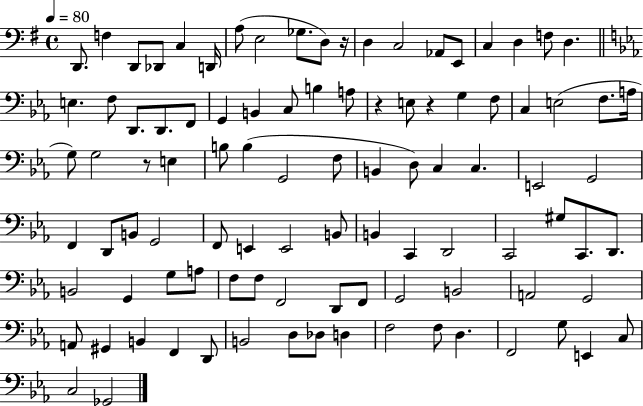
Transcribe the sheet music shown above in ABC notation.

X:1
T:
M:C
L:1/8
Q:1/4=80
K:G clef=bass
D,,3/2 =F,2 D,, _D,, C,2 =D,,/2 | (A, E,4 _G,3/2 D,) z/2 | D,2 C,4 _A,, E,, | C,2 D,2 =F, D,3 ||
K:Cm clef=bass
=E,3 F, D,,3/2 D,,3/2 F,, | G,,2 =B,,2 C, =B,2 =A, | z2 =E, z2 G,2 F, | C,2 (=E,4 F,3/2 =A,/2 |
G,) G,4 z =E,2 | =B, (=B,2 G,,4 F, | =B,,2 D,) C,2 C,3 | =E,,4 G,,4 |
F,,2 D,, =B,, G,,4 | F,, =E,,2 =E,,4 =B,, | =B,,2 C,,2 D,,4 | C,,4 ^G, C,,3/2 D,,3/2 |
=B,,4 G,,2 G, =A, | F, F, F,,4 D,, F,, | G,,4 =B,,4 | =A,,4 G,,4 |
=A,, ^G,,2 =B,,2 F,,2 D,, | =B,,4 D, _D, =D,2 | F,4 F, D,3 | F,,4 G, =E,,2 C, |
C,4 _G,,4 |]